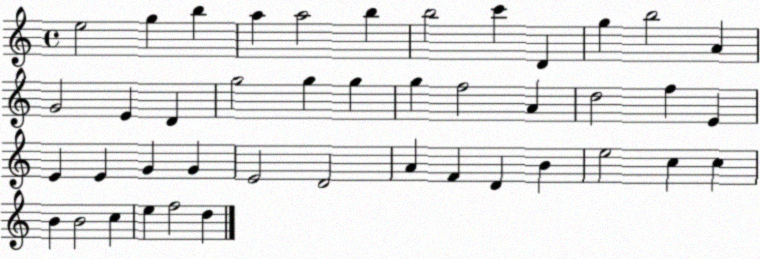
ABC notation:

X:1
T:
M:C
L:1/8
K:C
e4 g2 b2 | a2 a4 b2 | b4 c'2 D2 | g2 b4 A2 |
G4 E2 D2 | g4 g2 g2 | g2 f4 A2 | d4 f2 E2 |
E2 E2 G2 G2 | E4 D4 | A2 F2 D2 B2 | e4 c2 c2 |
B2 B4 c2 | e2 f4 d2 |]